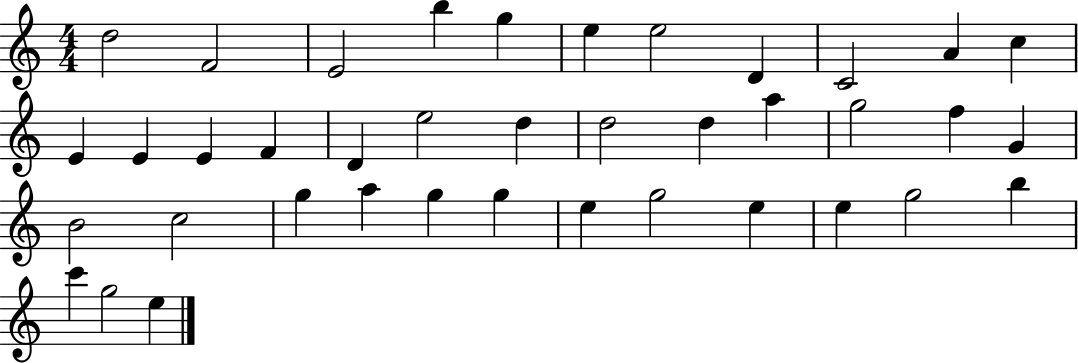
X:1
T:
M:4/4
L:1/8
K:C
d4 F4 | E4 b2 g2 | e2 e4 D2 | C4 A2 c2 |
E2 E2 E2 F2 | D2 e4 d2 | d4 d2 a2 | g4 f2 G2 |
B4 c4 | g2 a2 g2 g2 | e2 g4 e2 | e2 g4 b2 |
c'2 g4 e2 |]